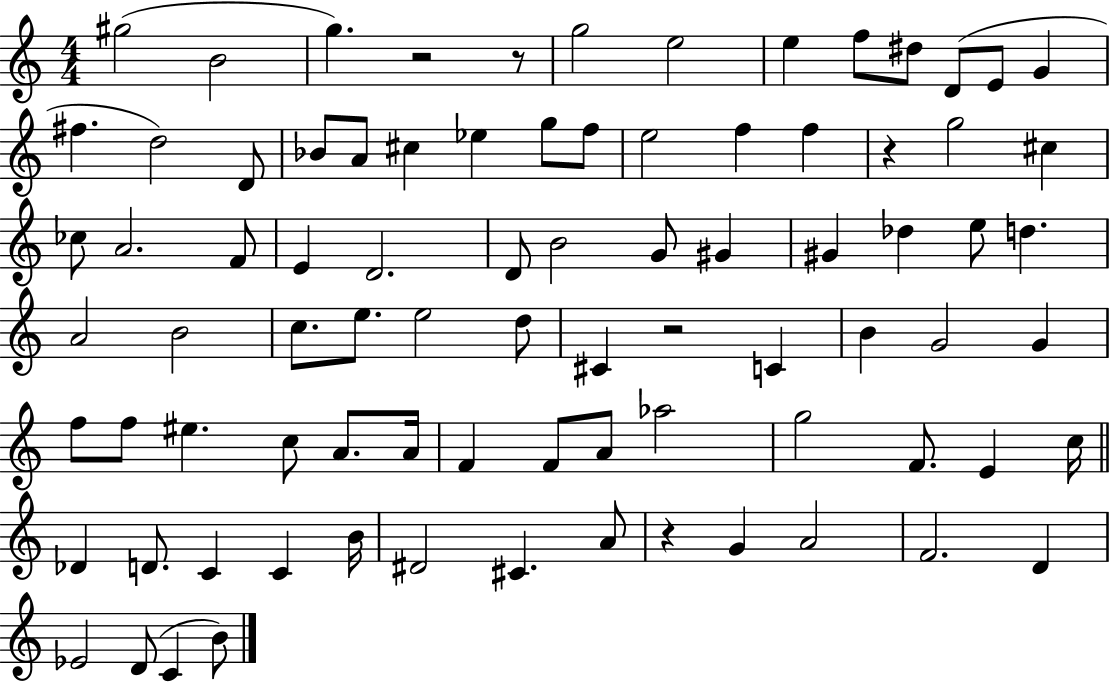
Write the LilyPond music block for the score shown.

{
  \clef treble
  \numericTimeSignature
  \time 4/4
  \key c \major
  gis''2( b'2 | g''4.) r2 r8 | g''2 e''2 | e''4 f''8 dis''8 d'8( e'8 g'4 | \break fis''4. d''2) d'8 | bes'8 a'8 cis''4 ees''4 g''8 f''8 | e''2 f''4 f''4 | r4 g''2 cis''4 | \break ces''8 a'2. f'8 | e'4 d'2. | d'8 b'2 g'8 gis'4 | gis'4 des''4 e''8 d''4. | \break a'2 b'2 | c''8. e''8. e''2 d''8 | cis'4 r2 c'4 | b'4 g'2 g'4 | \break f''8 f''8 eis''4. c''8 a'8. a'16 | f'4 f'8 a'8 aes''2 | g''2 f'8. e'4 c''16 | \bar "||" \break \key c \major des'4 d'8. c'4 c'4 b'16 | dis'2 cis'4. a'8 | r4 g'4 a'2 | f'2. d'4 | \break ees'2 d'8( c'4 b'8) | \bar "|."
}